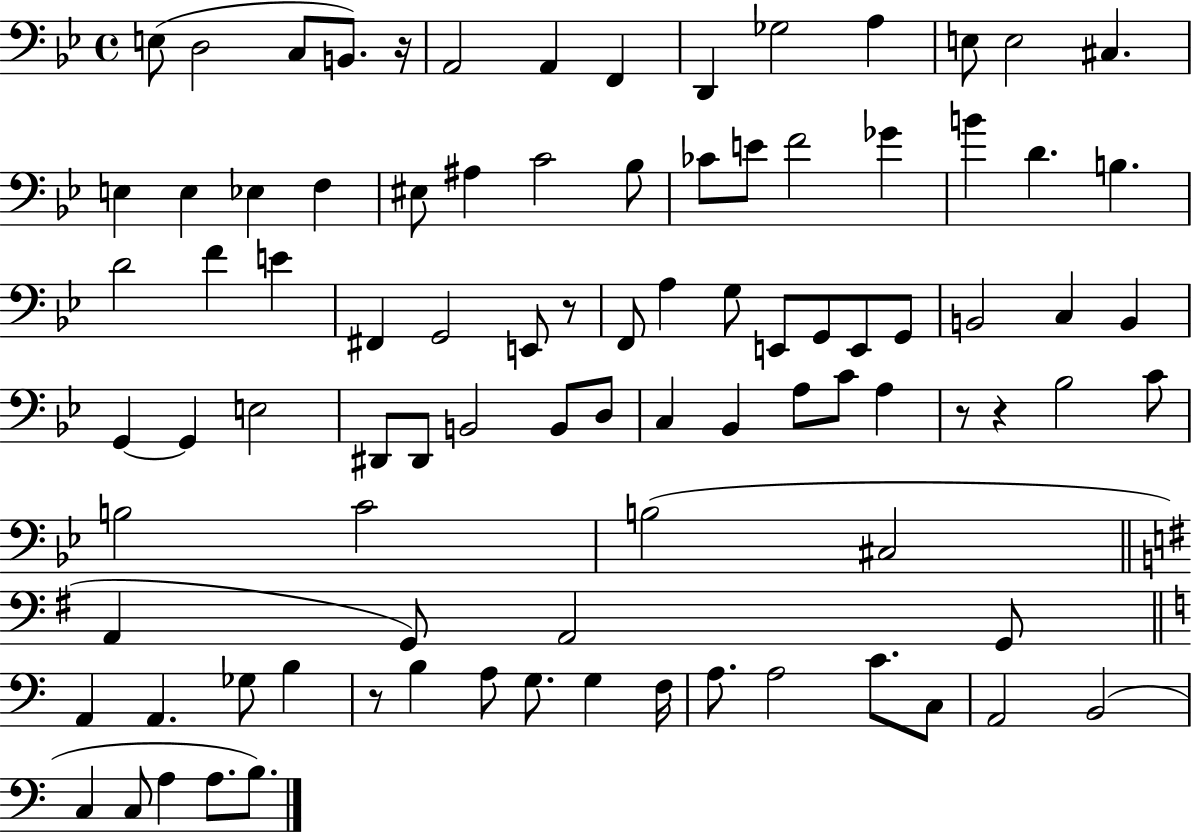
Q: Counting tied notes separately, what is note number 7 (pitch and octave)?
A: F2